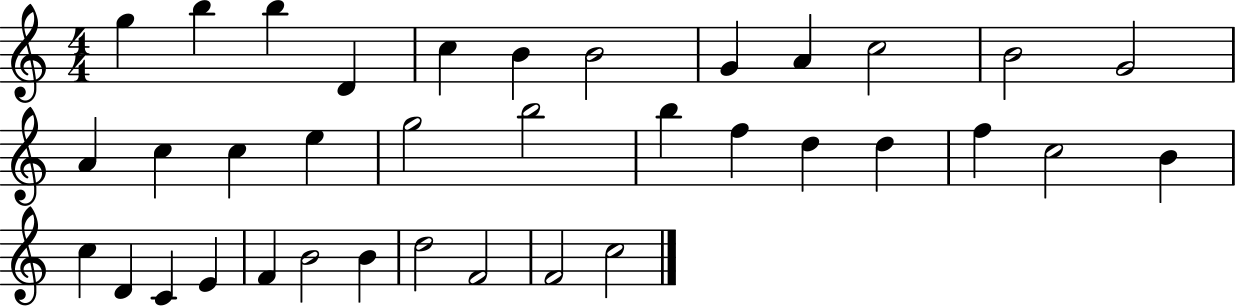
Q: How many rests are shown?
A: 0